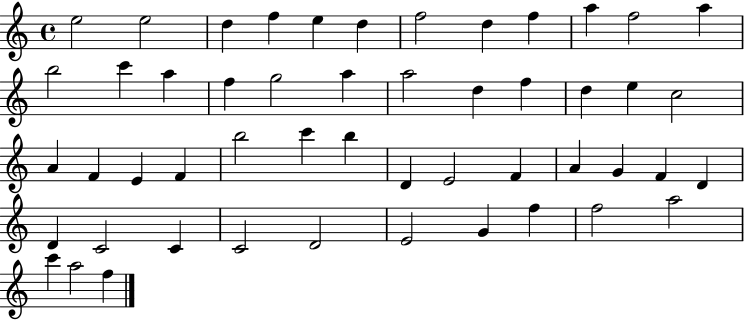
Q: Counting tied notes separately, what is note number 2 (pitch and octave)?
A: E5